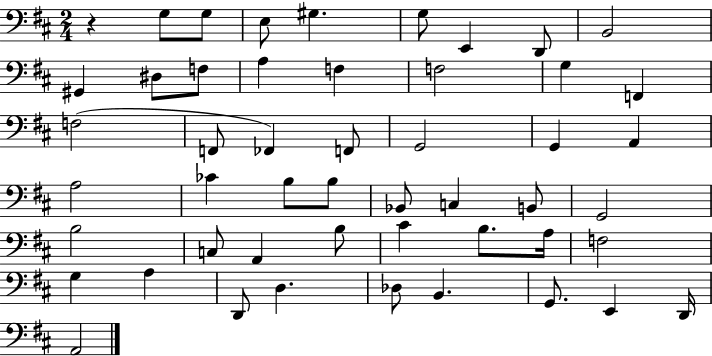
X:1
T:
M:2/4
L:1/8
K:D clef=bass
z2 G, G, | E, ^G,3 | G, E,,2 D,, | B,,4 |
^G,,2 ^D, =F, | A,2 =F,2 | =F,4 | G,2 =F,,2 |
(=F,4 | =F,, _F,,2) =F,, | G,,4 | G,,2 A,,2 |
A,4 | _C2 B, B, | _B,, =C,2 =B,, | G,,4 |
B,4 | =C, A,,2 B, | C2 B,3/2 A,/2 | =F,4 |
G,2 A,2 | D,, D,3 | _D, B,,3 | G,,3/2 E,,2 D,,/2 |
A,,4 |]